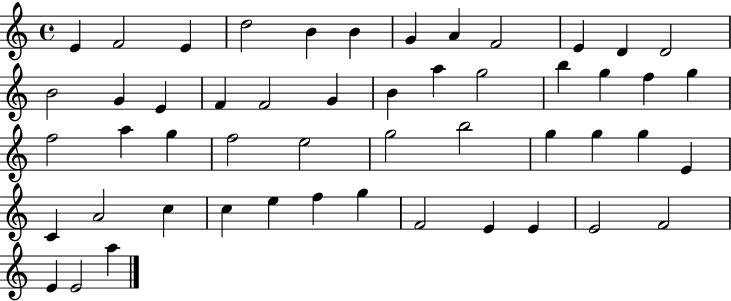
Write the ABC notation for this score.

X:1
T:
M:C
L:1/8
K:C
E2 F4 E2 | d4 B2 B2 | G2 A2 F4 | E2 D2 D4 |
B4 G2 E2 | F2 F4 G2 | B2 a2 g4 | b2 g2 f2 g2 |
f4 a2 g2 | f4 e4 | g4 b4 | g2 g2 g2 E2 |
C2 A4 c2 | c2 e2 f2 g2 | F4 E2 E2 | E4 F4 |
E2 E4 a2 |]